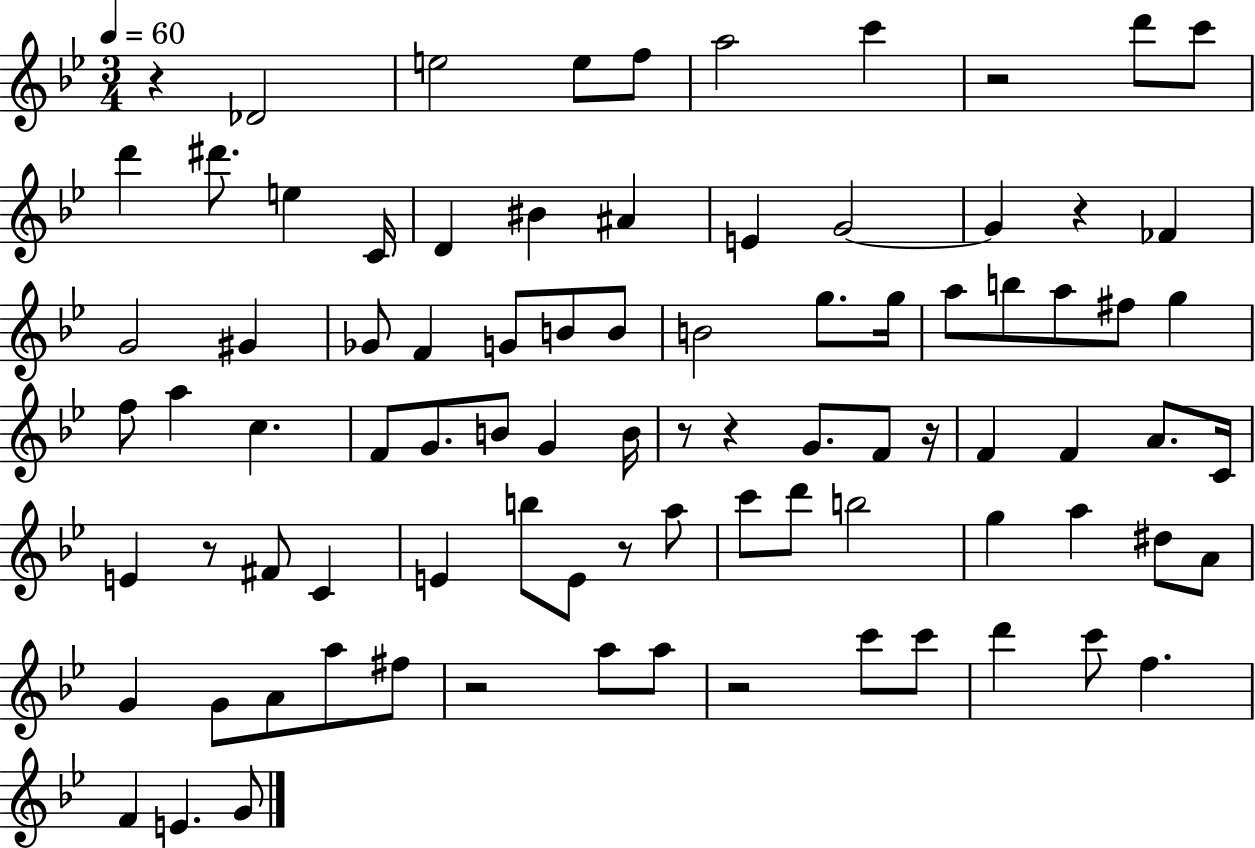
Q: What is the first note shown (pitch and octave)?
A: Db4